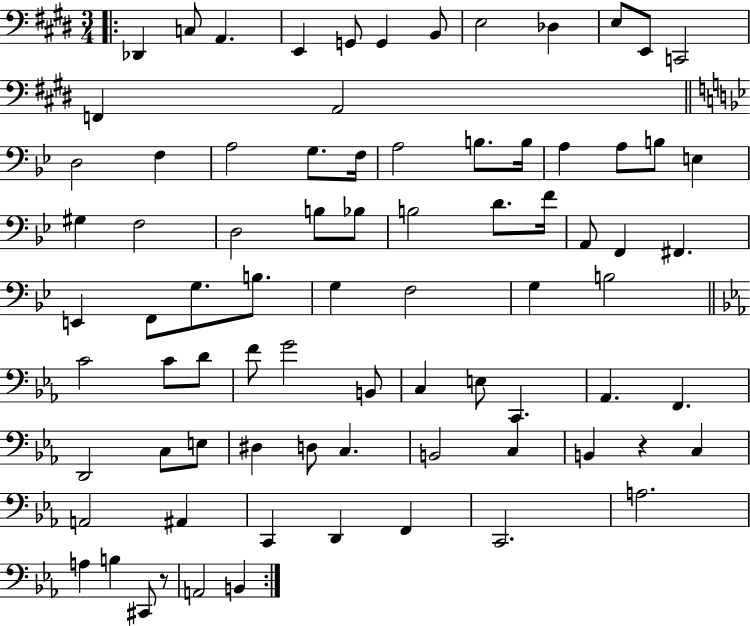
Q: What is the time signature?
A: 3/4